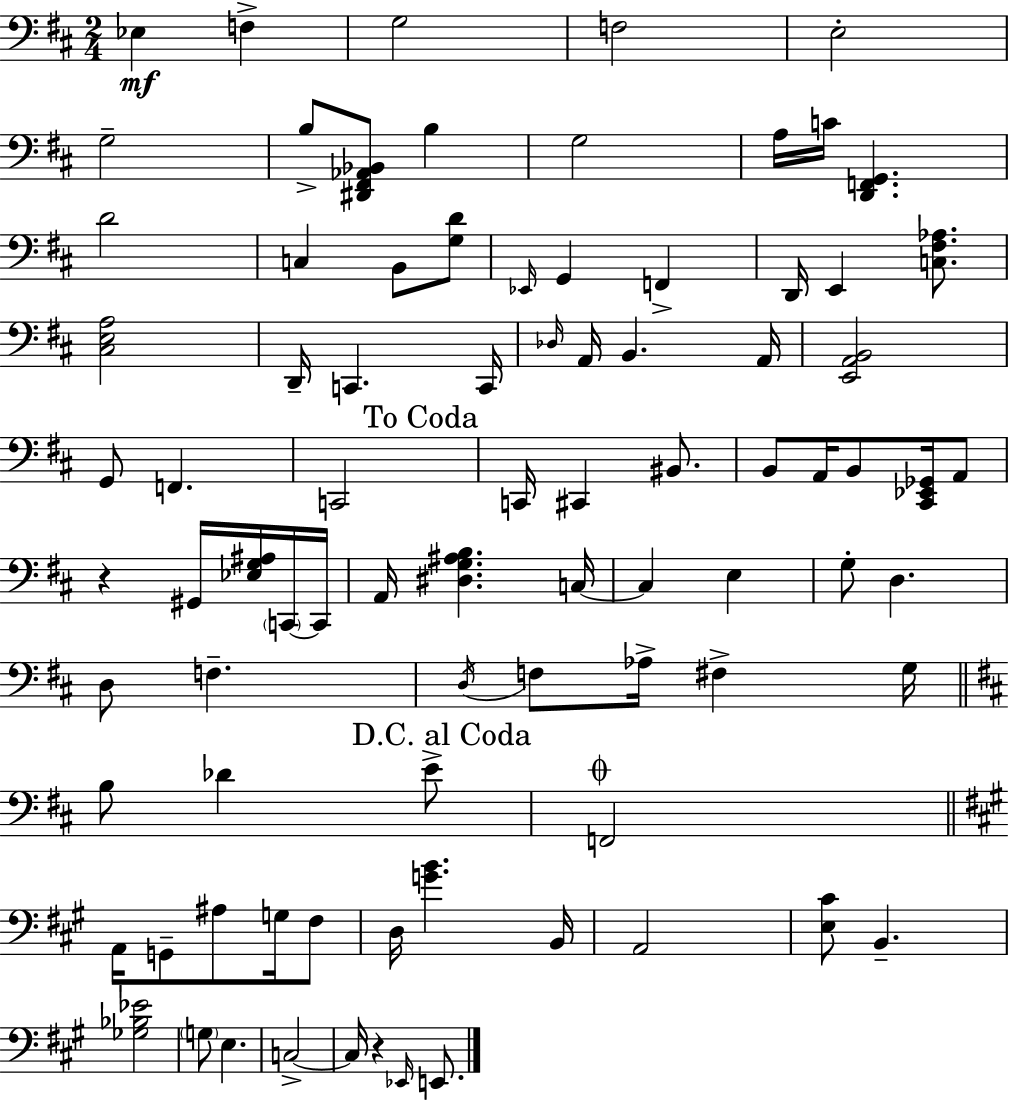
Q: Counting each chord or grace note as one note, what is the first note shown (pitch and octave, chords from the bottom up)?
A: Eb3